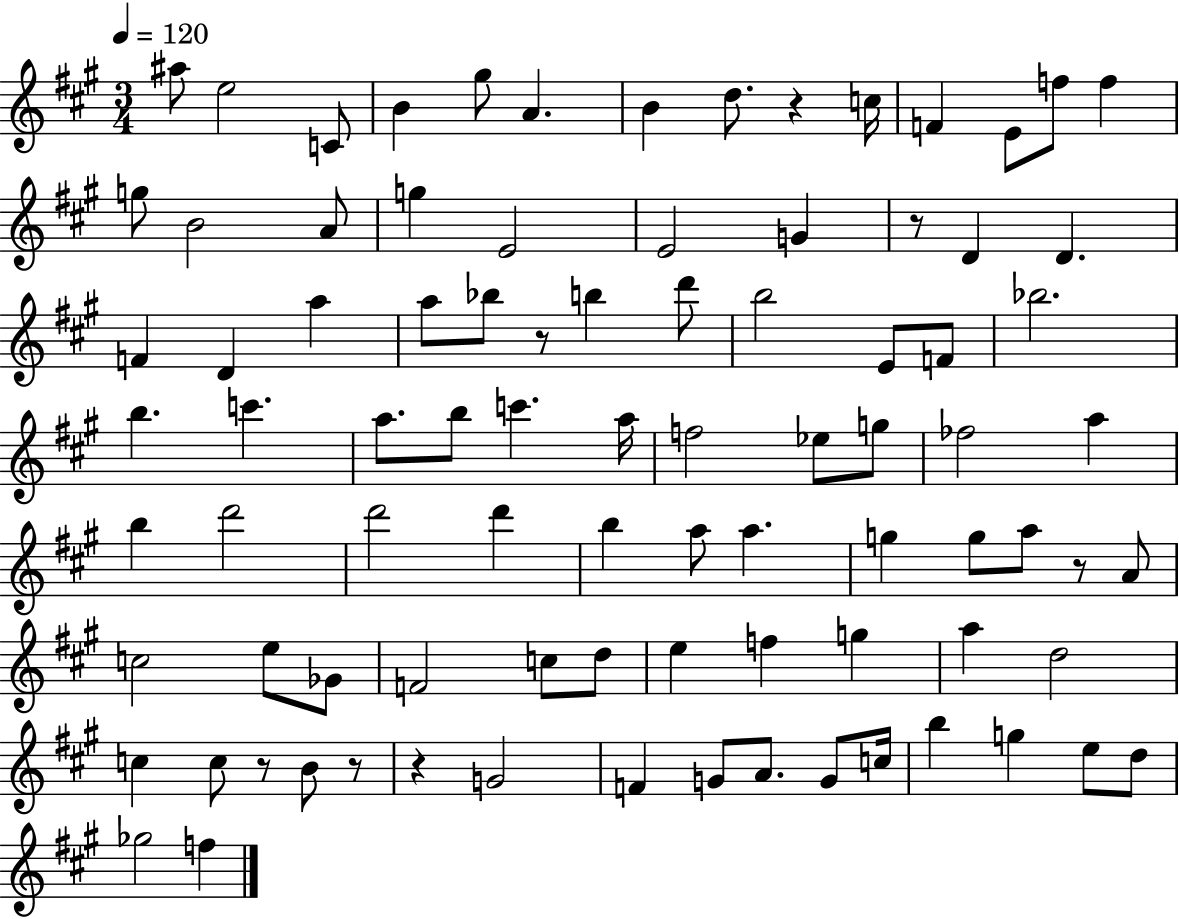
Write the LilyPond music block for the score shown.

{
  \clef treble
  \numericTimeSignature
  \time 3/4
  \key a \major
  \tempo 4 = 120
  ais''8 e''2 c'8 | b'4 gis''8 a'4. | b'4 d''8. r4 c''16 | f'4 e'8 f''8 f''4 | \break g''8 b'2 a'8 | g''4 e'2 | e'2 g'4 | r8 d'4 d'4. | \break f'4 d'4 a''4 | a''8 bes''8 r8 b''4 d'''8 | b''2 e'8 f'8 | bes''2. | \break b''4. c'''4. | a''8. b''8 c'''4. a''16 | f''2 ees''8 g''8 | fes''2 a''4 | \break b''4 d'''2 | d'''2 d'''4 | b''4 a''8 a''4. | g''4 g''8 a''8 r8 a'8 | \break c''2 e''8 ges'8 | f'2 c''8 d''8 | e''4 f''4 g''4 | a''4 d''2 | \break c''4 c''8 r8 b'8 r8 | r4 g'2 | f'4 g'8 a'8. g'8 c''16 | b''4 g''4 e''8 d''8 | \break ges''2 f''4 | \bar "|."
}